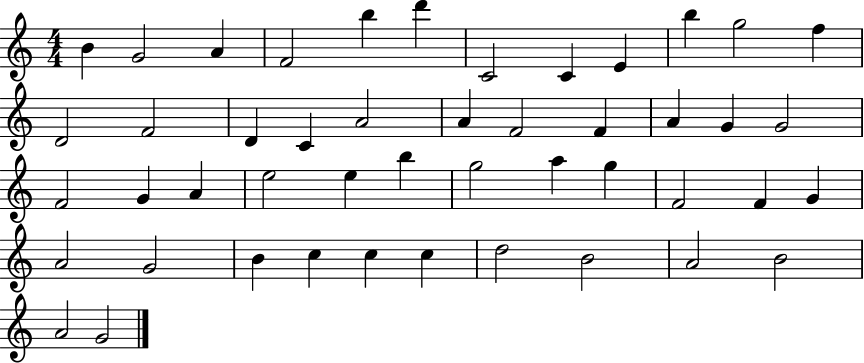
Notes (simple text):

B4/q G4/h A4/q F4/h B5/q D6/q C4/h C4/q E4/q B5/q G5/h F5/q D4/h F4/h D4/q C4/q A4/h A4/q F4/h F4/q A4/q G4/q G4/h F4/h G4/q A4/q E5/h E5/q B5/q G5/h A5/q G5/q F4/h F4/q G4/q A4/h G4/h B4/q C5/q C5/q C5/q D5/h B4/h A4/h B4/h A4/h G4/h